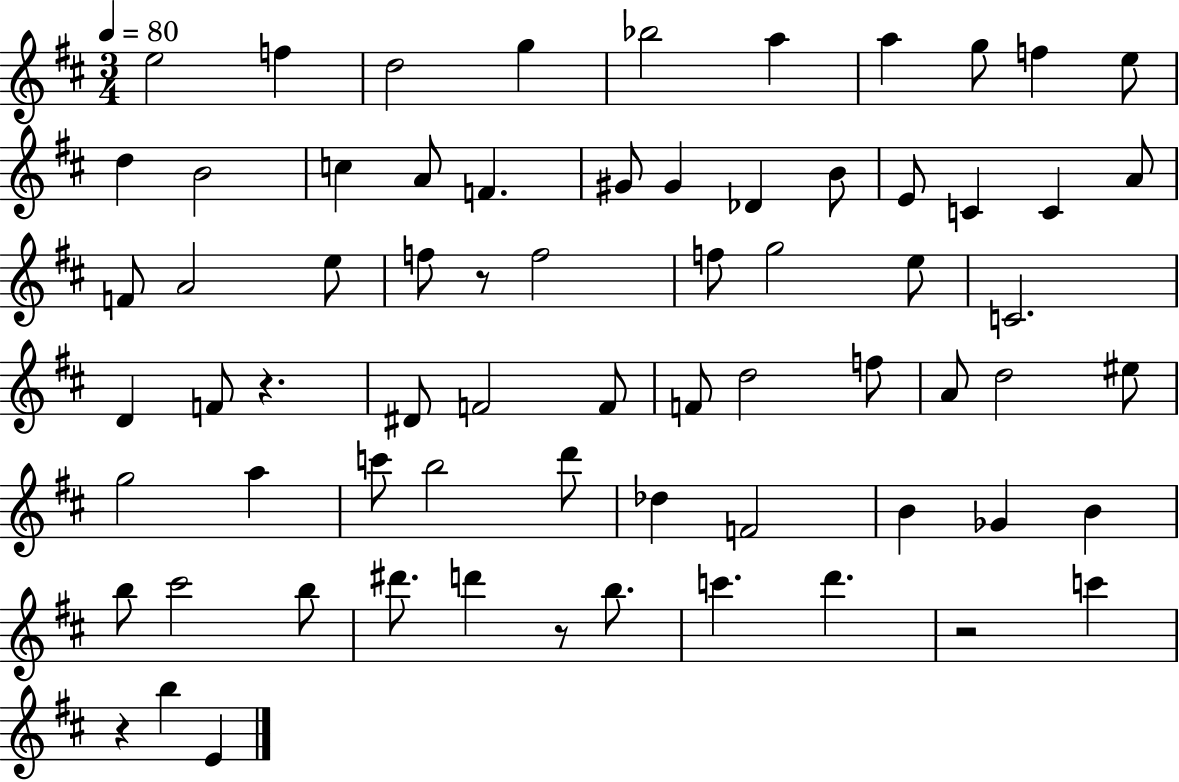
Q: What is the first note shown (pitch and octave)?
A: E5